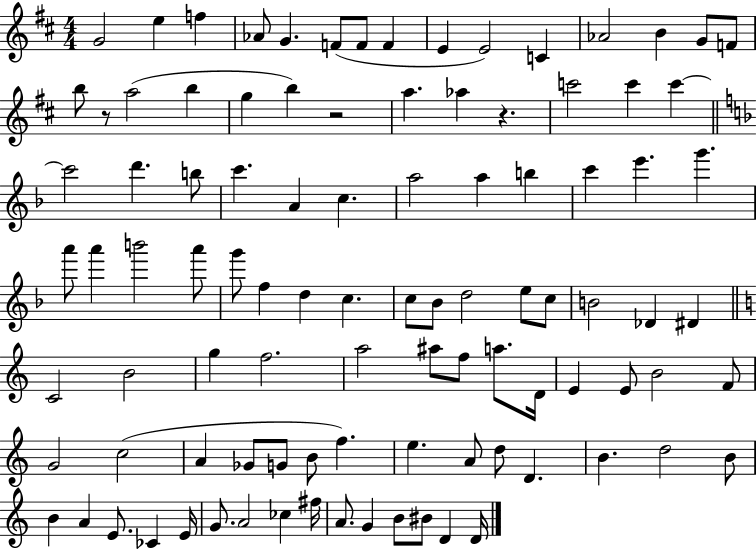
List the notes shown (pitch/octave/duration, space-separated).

G4/h E5/q F5/q Ab4/e G4/q. F4/e F4/e F4/q E4/q E4/h C4/q Ab4/h B4/q G4/e F4/e B5/e R/e A5/h B5/q G5/q B5/q R/h A5/q. Ab5/q R/q. C6/h C6/q C6/q C6/h D6/q. B5/e C6/q. A4/q C5/q. A5/h A5/q B5/q C6/q E6/q. G6/q. A6/e A6/q B6/h A6/e G6/e F5/q D5/q C5/q. C5/e Bb4/e D5/h E5/e C5/e B4/h Db4/q D#4/q C4/h B4/h G5/q F5/h. A5/h A#5/e F5/e A5/e. D4/s E4/q E4/e B4/h F4/e G4/h C5/h A4/q Gb4/e G4/e B4/e F5/q. E5/q. A4/e D5/e D4/q. B4/q. D5/h B4/e B4/q A4/q E4/e. Cb4/q E4/s G4/e. A4/h Cb5/q F#5/s A4/e. G4/q B4/e B#4/e D4/q D4/s